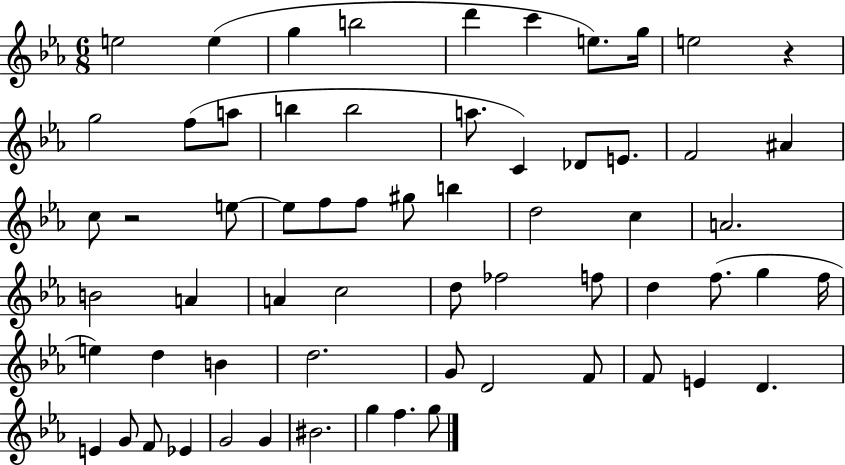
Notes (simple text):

E5/h E5/q G5/q B5/h D6/q C6/q E5/e. G5/s E5/h R/q G5/h F5/e A5/e B5/q B5/h A5/e. C4/q Db4/e E4/e. F4/h A#4/q C5/e R/h E5/e E5/e F5/e F5/e G#5/e B5/q D5/h C5/q A4/h. B4/h A4/q A4/q C5/h D5/e Fb5/h F5/e D5/q F5/e. G5/q F5/s E5/q D5/q B4/q D5/h. G4/e D4/h F4/e F4/e E4/q D4/q. E4/q G4/e F4/e Eb4/q G4/h G4/q B#4/h. G5/q F5/q. G5/e